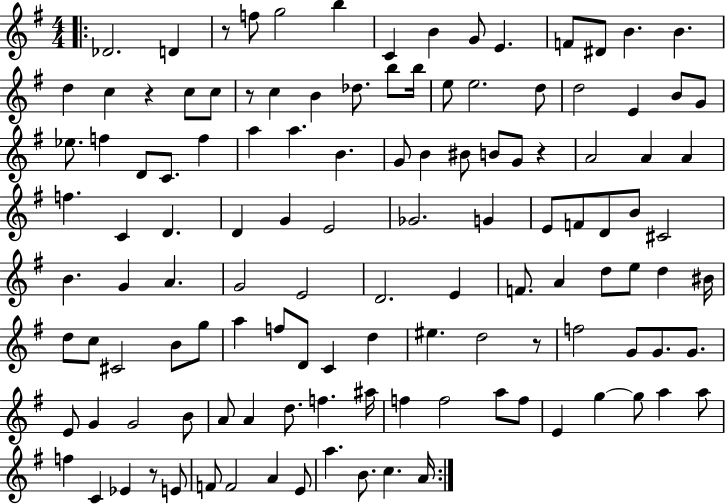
Db4/h. D4/q R/e F5/e G5/h B5/q C4/q B4/q G4/e E4/q. F4/e D#4/e B4/q. B4/q. D5/q C5/q R/q C5/e C5/e R/e C5/q B4/q Db5/e. B5/e B5/s E5/e E5/h. D5/e D5/h E4/q B4/e G4/e Eb5/e. F5/q D4/e C4/e. F5/q A5/q A5/q. B4/q. G4/e B4/q B#4/e B4/e G4/e R/q A4/h A4/q A4/q F5/q. C4/q D4/q. D4/q G4/q E4/h Gb4/h. G4/q E4/e F4/e D4/e B4/e C#4/h B4/q. G4/q A4/q. G4/h E4/h D4/h. E4/q F4/e. A4/q D5/e E5/e D5/q B#4/s D5/e C5/e C#4/h B4/e G5/e A5/q F5/e D4/e C4/q D5/q E#5/q. D5/h R/e F5/h G4/e G4/e. G4/e. E4/e G4/q G4/h B4/e A4/e A4/q D5/e. F5/q. A#5/s F5/q F5/h A5/e F5/e E4/q G5/q G5/e A5/q A5/e F5/q C4/q Eb4/q R/e E4/e F4/e F4/h A4/q E4/e A5/q. B4/e. C5/q. A4/s